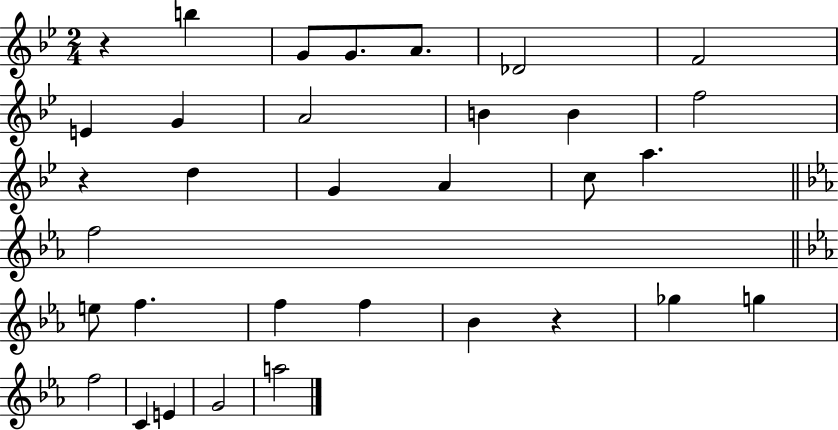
X:1
T:
M:2/4
L:1/8
K:Bb
z2 =b2 | G G3/2 A3/2 | _D4 | F4 |
=E2 G2 | A4 | =B2 =B2 | f4 |
z2 d2 | G2 A2 | c a3 ||
K:Cm
f4 ||
K:Eb
=e f3 | f2 f2 | B2 z2 | _g2 =g2 |
f4 | C2 =E2 | G4 | =a4 |]